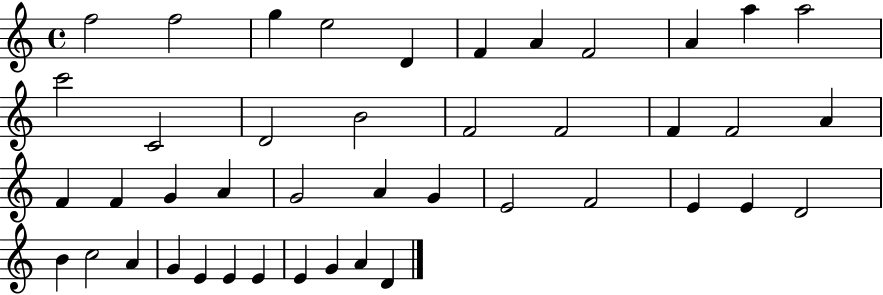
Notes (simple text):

F5/h F5/h G5/q E5/h D4/q F4/q A4/q F4/h A4/q A5/q A5/h C6/h C4/h D4/h B4/h F4/h F4/h F4/q F4/h A4/q F4/q F4/q G4/q A4/q G4/h A4/q G4/q E4/h F4/h E4/q E4/q D4/h B4/q C5/h A4/q G4/q E4/q E4/q E4/q E4/q G4/q A4/q D4/q